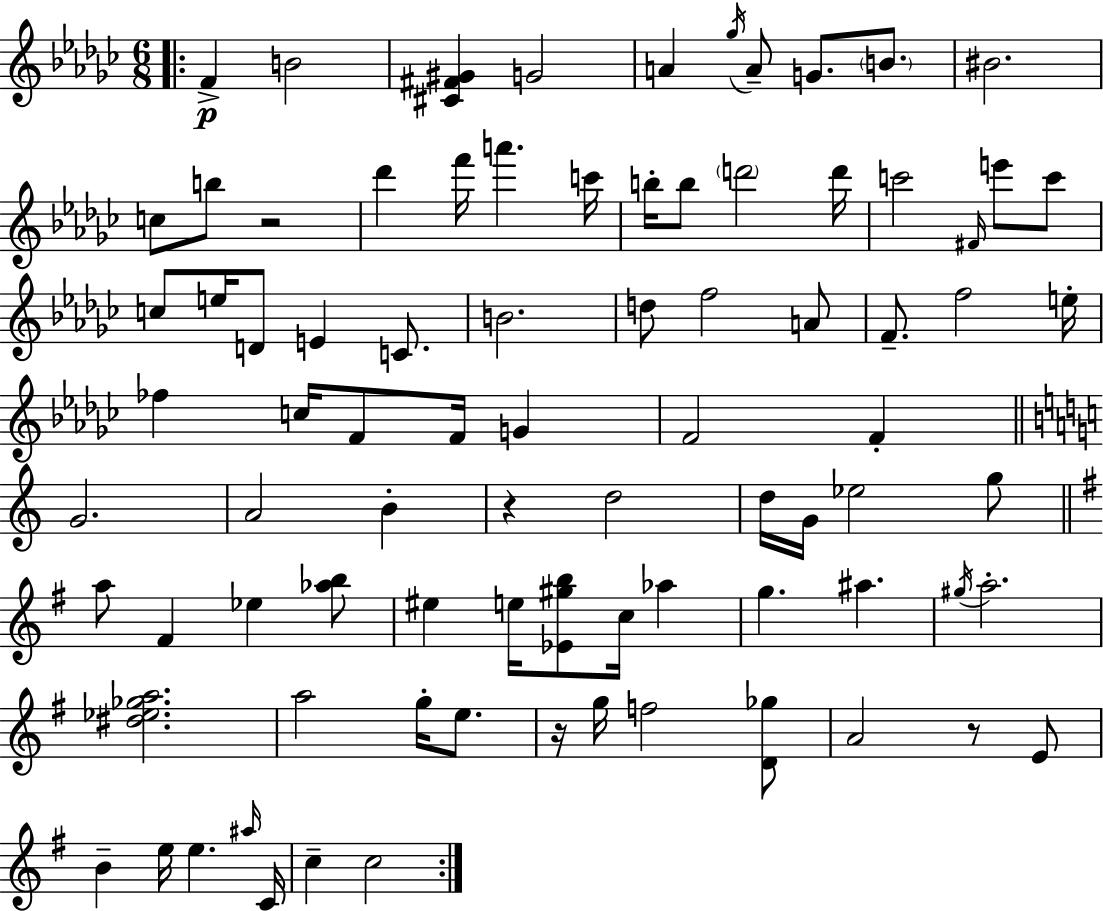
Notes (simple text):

F4/q B4/h [C#4,F#4,G#4]/q G4/h A4/q {Gb5/s} A4/e G4/e. B4/e. B#4/h. C5/e B5/e R/h Db6/q F6/s A6/q. C6/s B5/s B5/e D6/h D6/s C6/h {F#4/s} E6/e C6/e C5/e E5/s D4/e E4/q C4/e. B4/h. D5/e F5/h A4/e F4/e. F5/h E5/s Fb5/q C5/s F4/e F4/s G4/q F4/h F4/q G4/h. A4/h B4/q R/q D5/h D5/s G4/s Eb5/h G5/e A5/e F#4/q Eb5/q [Ab5,B5]/e E#5/q E5/s [Eb4,G#5,B5]/e C5/s Ab5/q G5/q. A#5/q. {G#5/s} A5/h. [D#5,Eb5,Gb5,A5]/h. A5/h G5/s E5/e. R/s G5/s F5/h [D4,Gb5]/e A4/h R/e E4/e B4/q E5/s E5/q. {A#5/s} C4/s C5/q C5/h